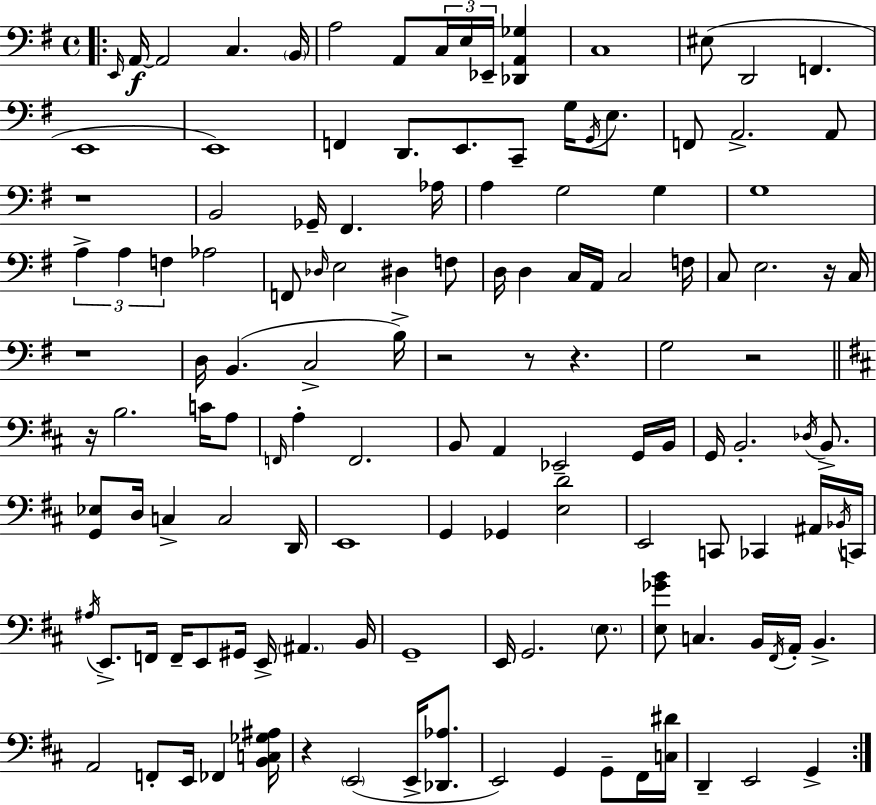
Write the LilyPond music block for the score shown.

{
  \clef bass
  \time 4/4
  \defaultTimeSignature
  \key e \minor
  \repeat volta 2 { \bar ".|:" \grace { e,16 }\f a,16~ a,2 c4. \parenthesize b,16 | a2 a,8 \tuplet 3/2 { c16 e16 ees,16-- } <des, a, ges>4 | c1 | eis8( d,2 f,4. | \break e,1 | e,1) | f,4 d,8. e,8. c,8-- g16 \acciaccatura { g,16 } e8. | f,8 a,2.-> a,8 | \break r1 | b,2 ges,16-- fis,4. aes16 | a4 g2 g4 | g1 | \break \tuplet 3/2 { a4-> a4 f4 } aes2 | f,8 \grace { des16 } e2 dis4 f8 | d16 d4 c16 a,16 c2 f16 | c8 e2. r16 c16 | \break r1 | d16 b,4.( c2-> b16->) | r2 r8 r4. | g2 r2 | \break \bar "||" \break \key d \major r16 b2. c'16 a8 | \grace { f,16 } a4-. f,2. | b,8 a,4 ees,2-- g,16 b,16 | g,16 b,2.-. \acciaccatura { des16 } b,8.-> | \break <g, ees>8 d16 c4-> c2 d,16 | e,1 | g,4 ges,4 <e d'>2 | e,2 c,8 ces,4 ais,16 \acciaccatura { bes,16 } c,16 | \break \acciaccatura { ais16 } e,8.-> f,16 f,16-- e,8 gis,16 e,16-> \parenthesize ais,4. b,16 | g,1-- | e,16 g,2. \parenthesize e8. | <e ges' b'>8 c4. b,16 \acciaccatura { fis,16 } a,16-. b,4.-> | \break a,2 f,8-. e,16 fes,4 <b, c ges ais>16 | r4 \parenthesize e,2( e,16-> <des, aes>8. | e,2) g,4 g,8-- fis,16 <c dis'>16 | d,4-- e,2 g,4-> | \break }
}